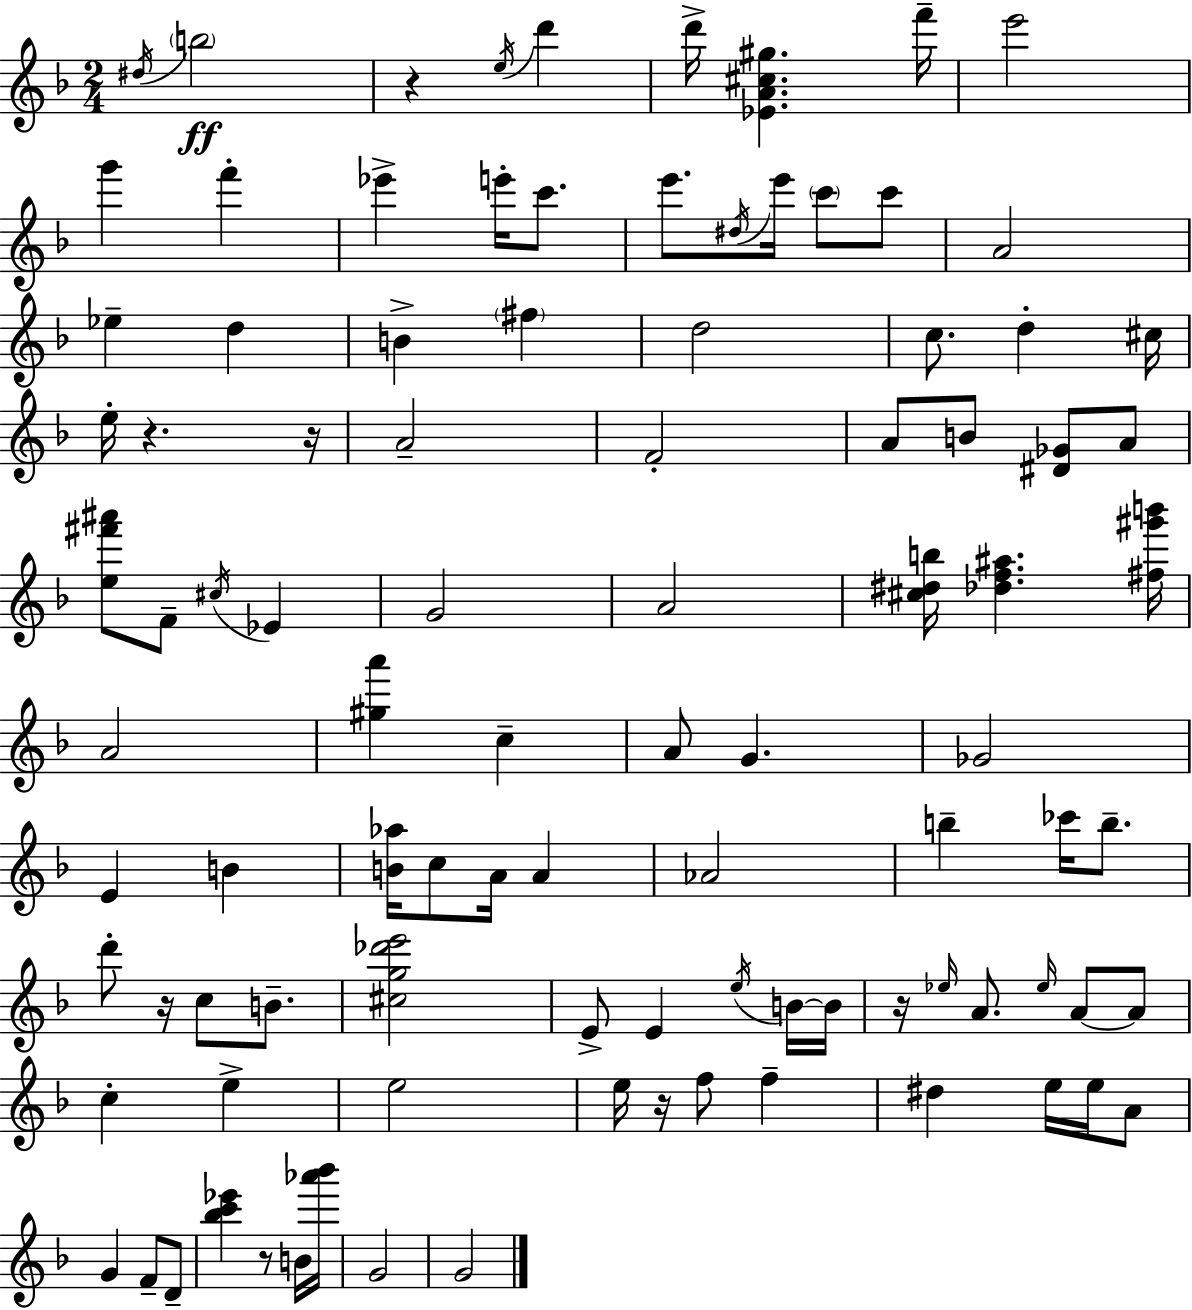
X:1
T:
M:2/4
L:1/8
K:Dm
{/^d/2} !ff!=b4 | z2 {/e/2} d'2 | !accent!d'/2 [_EA^c^g]3 !tenuto!f'/2 | e'4 |
g'2 .f'2 | !accent!_e'2 .=e'/2 c'3/2 | e'3/2 {/^d/2} e'/2 c' c' | A4 |
!tenuto!_e2 d2 | !accent!=B2 ^f2 | d4 | c3/2 .d2 ^c/2 |
.e/2 z3 z/2 | !tenuto!A4 | .F4 | A =B [^D_G] A |
[e^f'^a'] !tenuto!=F {/^c/2} _E2 | G4 | A4 | [^c^d=b]/2 [_df^a]3 [^f^g'=b']/2 |
A4 | [^ga']2 !tenuto!c2 | A G3 | _G4 |
E2 =B2 | [=B_a]/2 c =A/2 =A2 | _A4 | !tenuto!=b2 _c'/2 !tenuto!=b3/2 |
.d' z/2 c !tenuto!=B3/2 | [^cg_d'e']4 | !accent!E E2 {/e/2} =B/2- =B/2 | z/2 {_e/2} A3/2 {_e/2} A- A |
.c2 !accent!e2 | e4 | e/2 z/2 f !tenuto!f2 | ^d2 e/2 e/2 A |
G2 !tenuto!F !tenuto!D | [bc'_e']2 z =B/2 [_a'_b']/2 | G4 | G4 |]